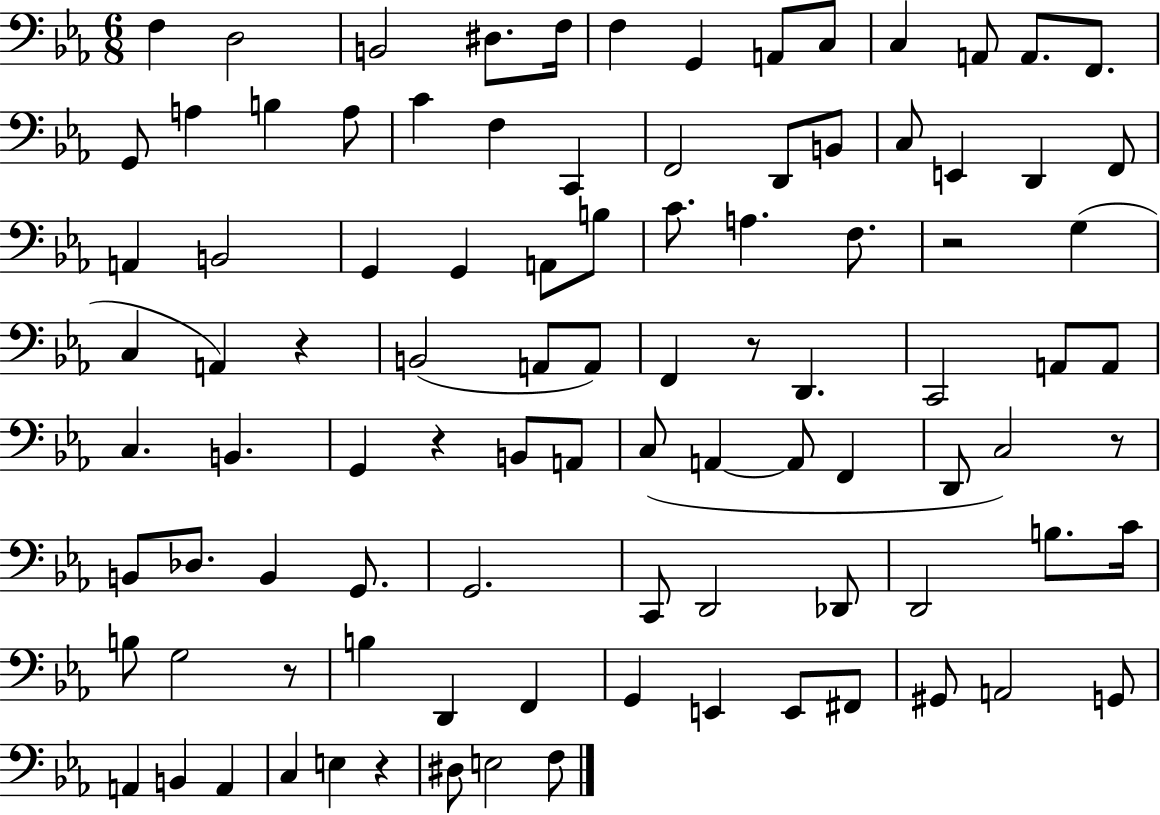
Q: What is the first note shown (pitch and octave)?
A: F3